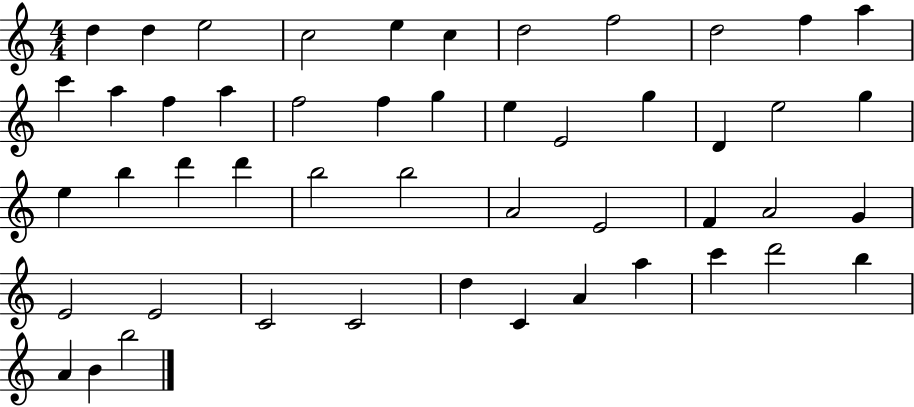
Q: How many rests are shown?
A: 0